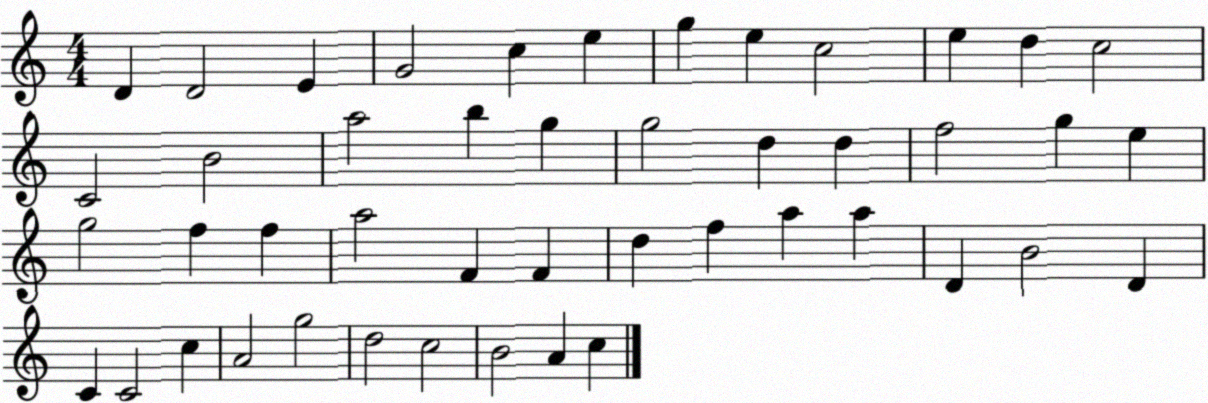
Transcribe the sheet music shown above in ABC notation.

X:1
T:
M:4/4
L:1/8
K:C
D2 D4 E2 | G4 c2 e2 | g2 e2 c4 | e2 d2 c4 |
C4 B4 | a4 b2 g2 | g4 d2 d2 | f4 g2 e2 |
g4 f2 f2 | a4 F2 F2 | d2 f2 a2 a2 | D2 B4 D2 |
C2 C4 c2 | A4 g4 | d4 c4 | B4 A2 c2 |]